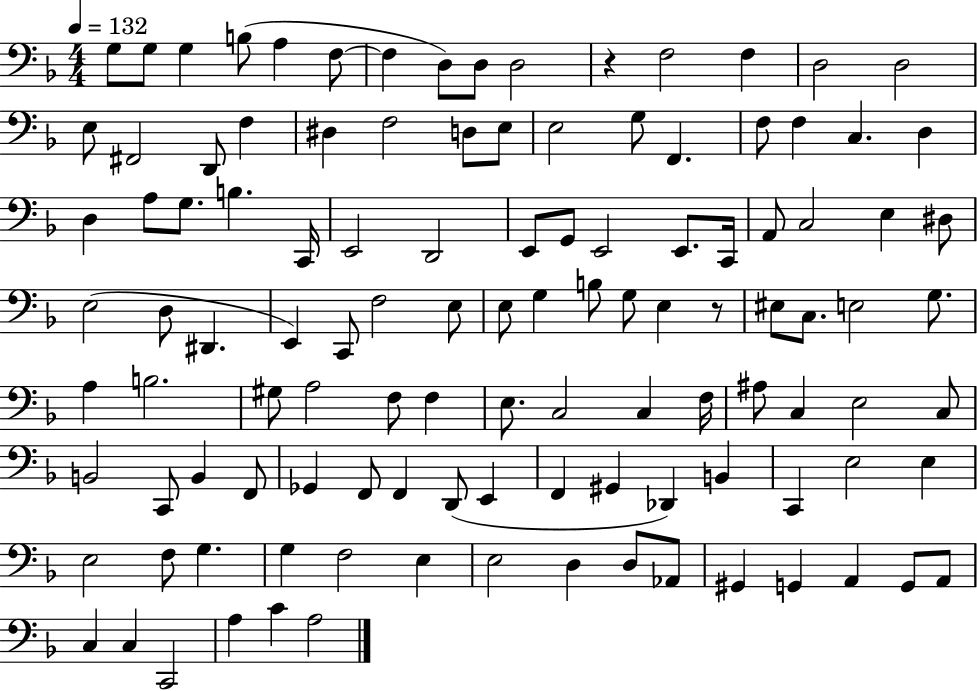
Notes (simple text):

G3/e G3/e G3/q B3/e A3/q F3/e F3/q D3/e D3/e D3/h R/q F3/h F3/q D3/h D3/h E3/e F#2/h D2/e F3/q D#3/q F3/h D3/e E3/e E3/h G3/e F2/q. F3/e F3/q C3/q. D3/q D3/q A3/e G3/e. B3/q. C2/s E2/h D2/h E2/e G2/e E2/h E2/e. C2/s A2/e C3/h E3/q D#3/e E3/h D3/e D#2/q. E2/q C2/e F3/h E3/e E3/e G3/q B3/e G3/e E3/q R/e E#3/e C3/e. E3/h G3/e. A3/q B3/h. G#3/e A3/h F3/e F3/q E3/e. C3/h C3/q F3/s A#3/e C3/q E3/h C3/e B2/h C2/e B2/q F2/e Gb2/q F2/e F2/q D2/e E2/q F2/q G#2/q Db2/q B2/q C2/q E3/h E3/q E3/h F3/e G3/q. G3/q F3/h E3/q E3/h D3/q D3/e Ab2/e G#2/q G2/q A2/q G2/e A2/e C3/q C3/q C2/h A3/q C4/q A3/h